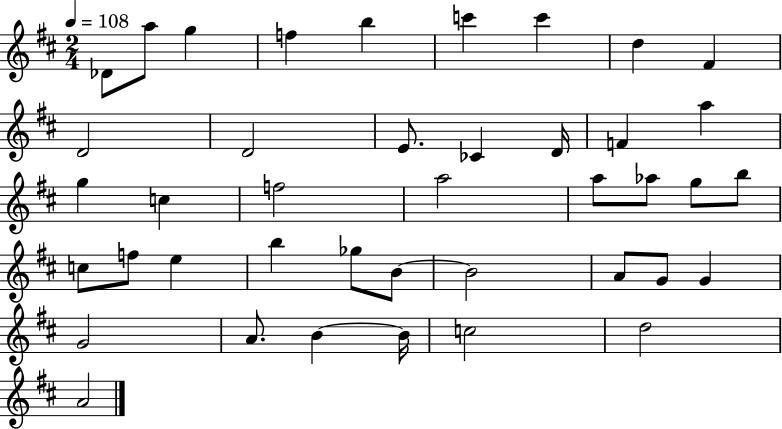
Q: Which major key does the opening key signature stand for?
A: D major